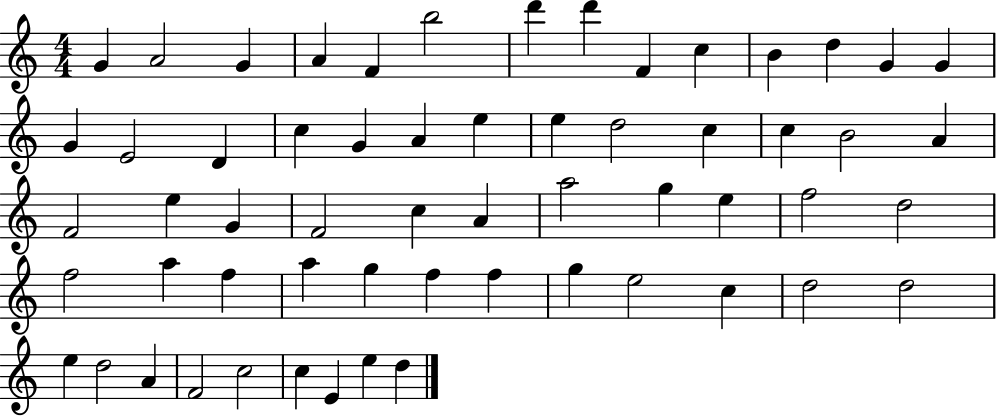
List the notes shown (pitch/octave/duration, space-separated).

G4/q A4/h G4/q A4/q F4/q B5/h D6/q D6/q F4/q C5/q B4/q D5/q G4/q G4/q G4/q E4/h D4/q C5/q G4/q A4/q E5/q E5/q D5/h C5/q C5/q B4/h A4/q F4/h E5/q G4/q F4/h C5/q A4/q A5/h G5/q E5/q F5/h D5/h F5/h A5/q F5/q A5/q G5/q F5/q F5/q G5/q E5/h C5/q D5/h D5/h E5/q D5/h A4/q F4/h C5/h C5/q E4/q E5/q D5/q